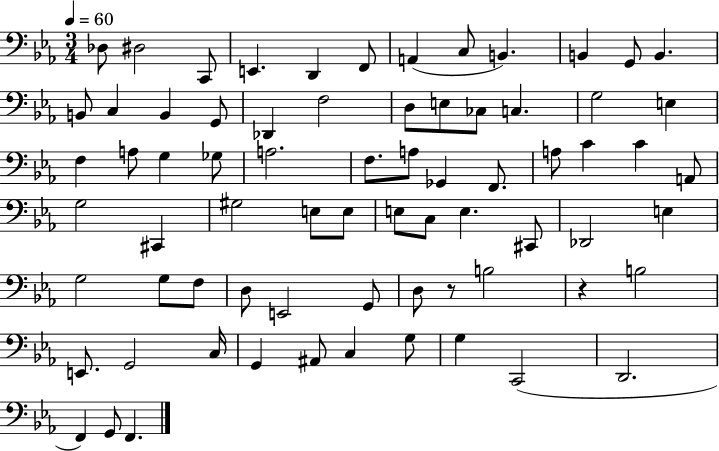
{
  \clef bass
  \numericTimeSignature
  \time 3/4
  \key ees \major
  \tempo 4 = 60
  des8 dis2 c,8 | e,4. d,4 f,8 | a,4( c8 b,4.) | b,4 g,8 b,4. | \break b,8 c4 b,4 g,8 | des,4 f2 | d8 e8 ces8 c4. | g2 e4 | \break f4 a8 g4 ges8 | a2. | f8. a8 ges,4 f,8. | a8 c'4 c'4 a,8 | \break g2 cis,4 | gis2 e8 e8 | e8 c8 e4. cis,8 | des,2 e4 | \break g2 g8 f8 | d8 e,2 g,8 | d8 r8 b2 | r4 b2 | \break e,8. g,2 c16 | g,4 ais,8 c4 g8 | g4 c,2( | d,2. | \break f,4) g,8 f,4. | \bar "|."
}